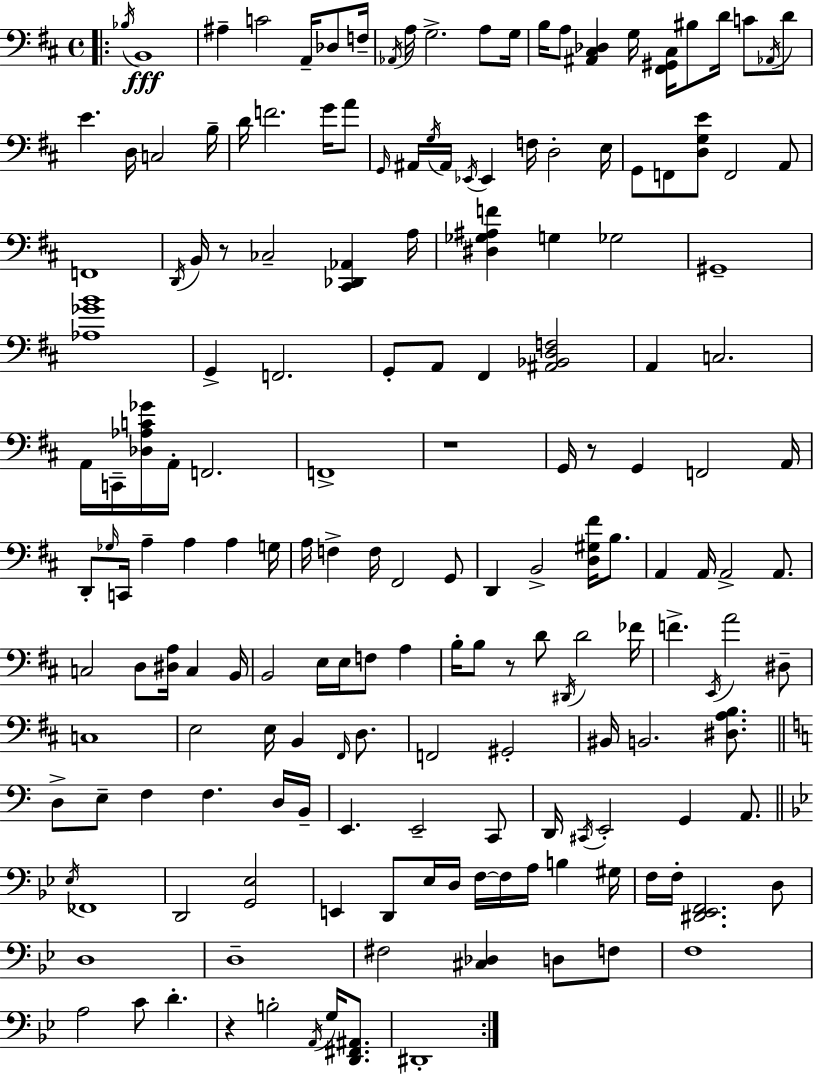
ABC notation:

X:1
T:
M:C
L:1/8
K:D clef=bass
|: {/_B,/2} !fff!=B,,8 | !tenuto!^A,2 =C4 !tenuto!=A,,/2 _D, !tenuto!=F,/2 | {/_A,,/2} =A,/2 !accent!G,6 =A, G,/2 | B,/2 A, [^A,,C,_D,]2 G,/2 [F,,^G,,C,]/2 ^B, =D/2 =C {/_A,,/2} =D |
E3 D,/2 =C,4 !tenuto!B,/2 | D/2 =F6 G/2 A | {G,,/2} ^A,,/2 {/G,/2} ^A,,/2 {/_E,,/2} _E,,2 =F,/2 .D,4 =E,/2 | G,, =F,, [D,G,E] =F,,4 A,, |
=F,,8 | {/D,,/2} B,,/2 z !tenuto!_C,4 [^C,,_D,,_A,,]2 =A,/2 | [^D,_G,^A,=F]2 =G,2 _G,4 | !tenuto!^G,,8 |
[_A,_GB]8 | !accent!G,,2 =F,,6 | .G,, A,, F,,2 [^A,,_B,,D,=F,]4 | A,,2 =C,6 |
A,,/2 !tenuto!=C,,/2 [_D,_A,=C_G]/2 .=A,,/2 =F,,6 | !accent!=F,,8 | z8 | G,,/2 z G,,2 =F,,4 A,,/2 |
.D,, {_G,/2} =C,,/2 !tenuto!A,2 A,2 A,2 =G,/2 | A,/2 !accent!=F,2 =F,/2 ^F,,4 G,, | D,,2 !accent!B,,4 [D,^G,F]/2 B,3/2 | A,,2 A,,/2 !accent!A,,4 A,,3/2 |
=C,4 D, [^D,A,]/2 =C,2 B,,/2 | B,,4 E,/2 E,/2 =F, A,2 | .B,/2 B, z D {/^D,,/2} =D4 _F/2 | !accent!=F3 {/E,,/2} A4 !tenuto!^D, |
=C,8 | E,4 E,/2 B,,2 {F,,/2} D,3/2 | =F,,4 .^G,,4 | ^B,,/2 =B,,6 [^D,A,=B,]3/2 ||
K:C clef=bass
!accent!D, !tenuto!E, F,2 F,3 D,/2 !tenuto!B,,/2 | E,,3 !tenuto!E,,4 C,, | D,,/2 {/^C,,/2} .E,,4 G,,2 A,,3/2 ||
K:Gm clef=bass
{/E,/2} _F,,8 | D,,4 [G,,E,]4 | =E,,2 D,, _E,/2 D,/2 F,/2- F,/2 A,/2 =B,2 ^G,/2 | F,/2 .F,/2 [^D,,E,,F,,]6 =D, |
D,8 | !tenuto!D,8 | ^F,4 [^C,_D,]2 =D, =F, | F,8 |
A,4 C .D3 | z2 .=B,4 {/A,,/2} G,/2 [D,,^F,,^A,,]3/2 | .^D,,8 :|